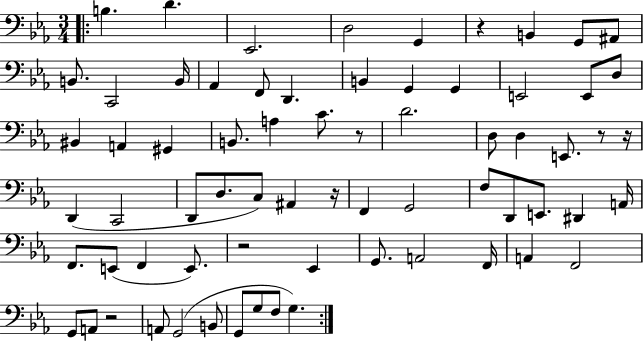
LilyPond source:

{
  \clef bass
  \numericTimeSignature
  \time 3/4
  \key ees \major
  \repeat volta 2 { \bar ".|:" b4. d'4. | ees,2. | d2 g,4 | r4 b,4 g,8 ais,8 | \break b,8. c,2 b,16 | aes,4 f,8 d,4. | b,4 g,4 g,4 | e,2 e,8 d8 | \break bis,4 a,4 gis,4 | b,8. a4 c'8. r8 | d'2. | d8 d4 e,8. r8 r16 | \break d,4( c,2 | d,8 d8. c8) ais,4 r16 | f,4 g,2 | f8 d,8 e,8. dis,4 a,16 | \break f,8. e,8( f,4 e,8.) | r2 ees,4 | g,8. a,2 f,16 | a,4 f,2 | \break g,8 a,8 r2 | a,8 g,2( b,8 | g,8 g8 f8 g4.) | }
}